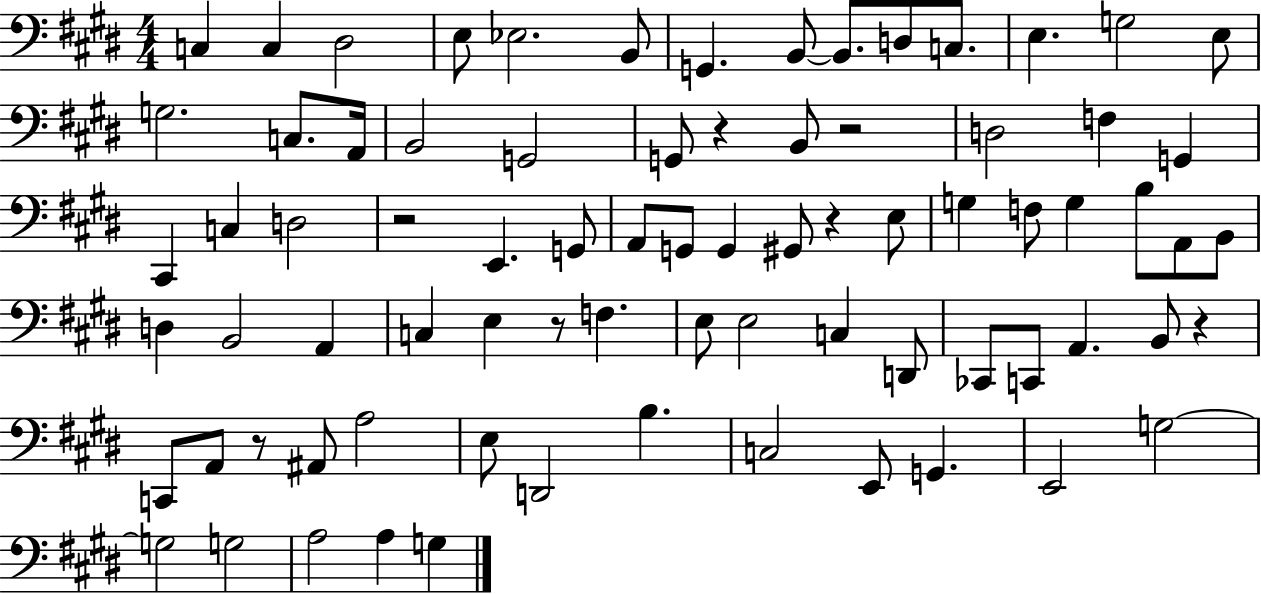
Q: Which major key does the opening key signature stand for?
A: E major